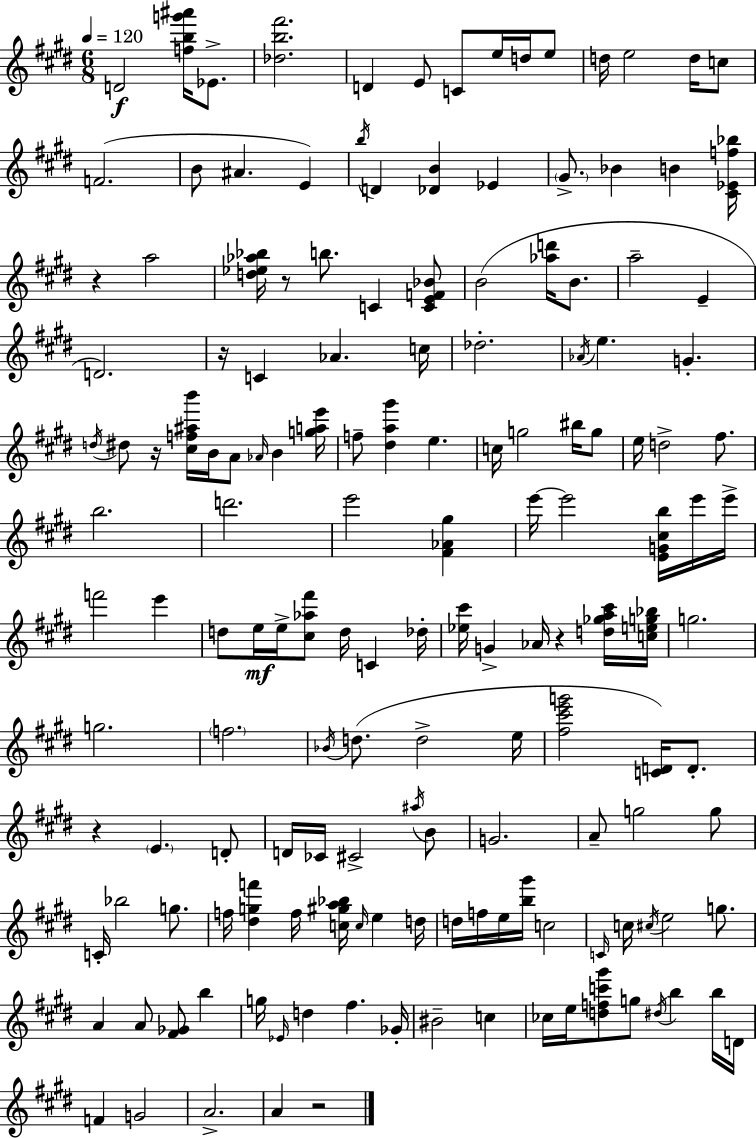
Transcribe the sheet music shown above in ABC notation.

X:1
T:
M:6/8
L:1/8
Q:1/4=120
K:E
!f!=D4 [=fb=g'^a']/2 !accent!_E3/2 | [_dbf']6 | =D2 E =C e/2 =d/2 e | =d/2 e4 =d/2 =c |
(=F6 | B ^A3 E2) | {/b/2} =D2 [_DB]2 _E2 | !accent!G3/2 _B2 =B2 [C_E=f_b]/2 |
z2 a4 | [=d_e_a_b]/2 z =b3/2 =C2 [=C=E=F_B] | (B4 [_a=d']/2 B3/2 | !tenuto!a4 !tenuto!E2 |
=D6) | z/2 =C2 _A3 =c/2 | ._d6 | {/_A/2} e3 .=G3 |
{/=d/2} ^d z/2 [c=f^ab']/2 B/2 =A {_A/2} B2 [=g=ae']/2 | !tenuto!=f [dag']2 e3 | =c/2 =g4 ^b/2 =g | e/2 !accent!=d4 f3/2 |
b6 | =d'6 | e'4 [F_Ag]2 | e'/2- e'4 [E=Gcb]/2 e'/2 !accent!e'/2 |
=f'4 e'2 | =d !mf!e/2 !accent!e/2 [c_af'] =d/2 =C2 ._d/2 | [_ec']/2 !accent!=G2 _A/2 z2 [=d_g=ac']/2 [=c=e=g_b]/2 | =g6 |
=g6 | =f6 | {/_B/2} (=d3/2 !accent!=d4 e/2 | [fc'e'=g']4 [=C=D]/2) .=D3/2 |
z2 E3 .=D | =D/2 _C/2 !accent!^C4 {/^a/2} B | =G6 | !tenuto!A =g4 =g |
.=C/2 _b4 =g3/2 | =f/2 [d=g=f']2 =f/2 [=c^ga_b]/2 {=c/2} e2 =d/2 | =d/2 =f/2 e/2 [bg']/2 =c4 | {=C/2} =c/2 {/^c/2} e4 =g3/2 |
A2 A [F_G] b2 | =g/2 {_E/2} =d2 f3 ._G/2 | !tenuto!^B4 =c2 | _c/2 e/2 [=d=f=c'g'] =g {/^d/2} b2 b/2 =D/2 |
=F2 =G4 | !accent!A6 | A2 z4 |]